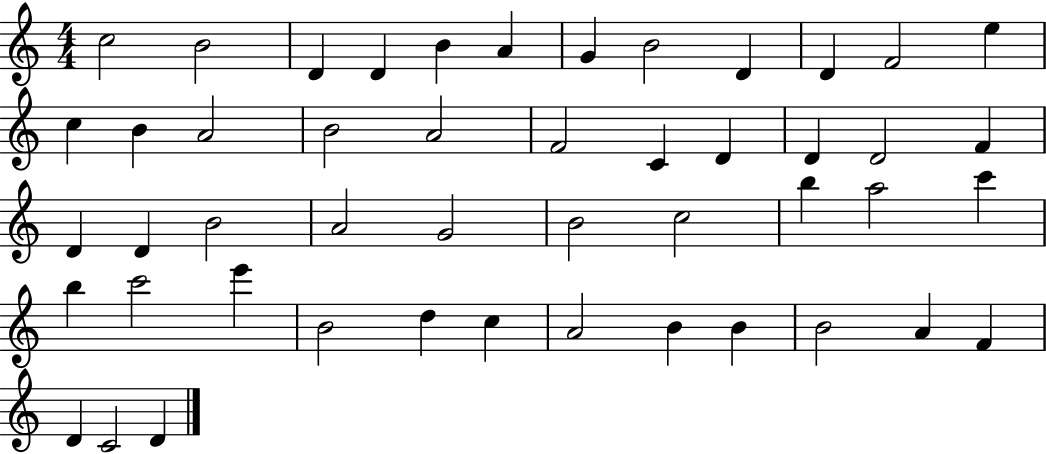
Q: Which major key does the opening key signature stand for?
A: C major